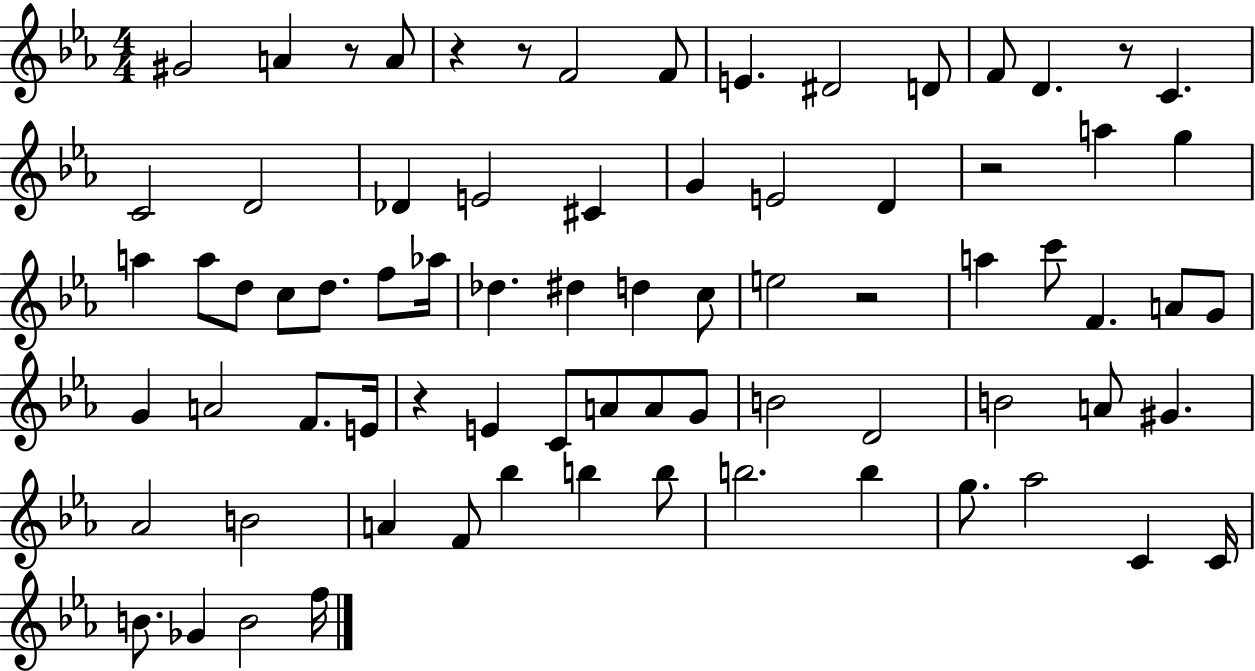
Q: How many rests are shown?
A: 7